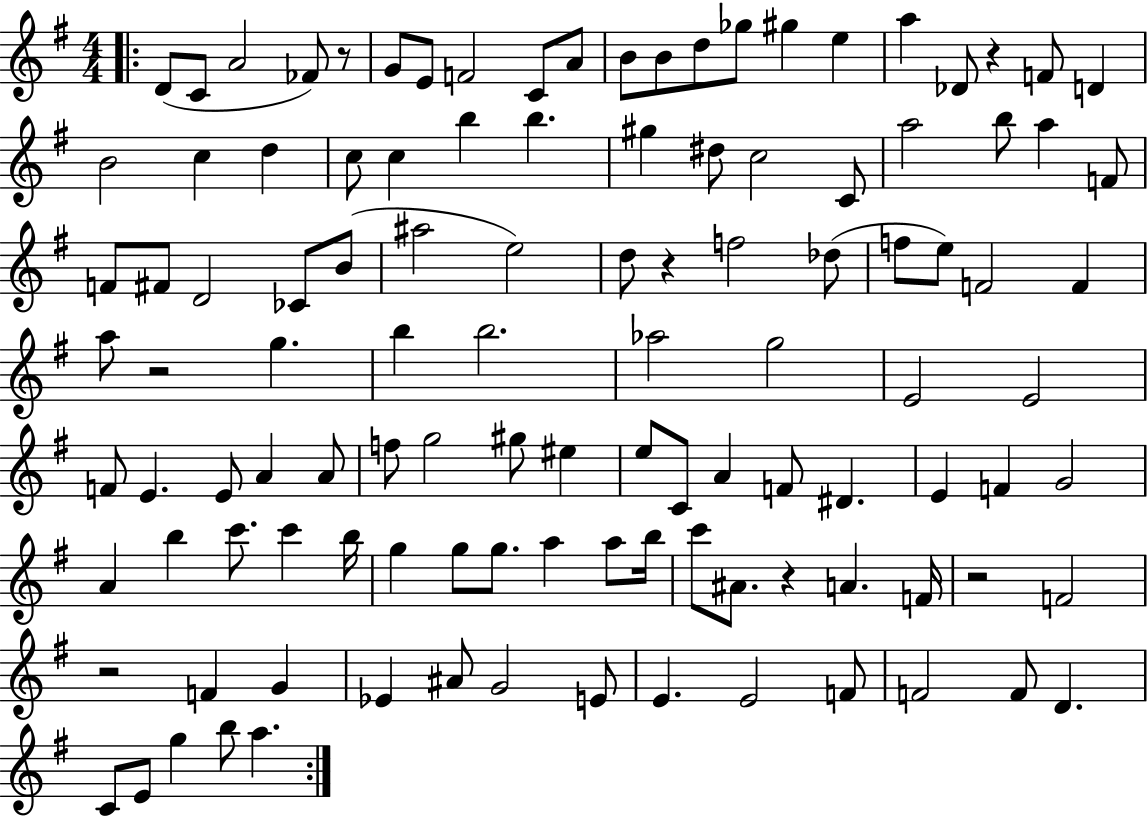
X:1
T:
M:4/4
L:1/8
K:G
|: (D C A4 _F) z | G E =F4 C A | B B d _g ^g2 e2 | a2 _D z2 =F =D2 |
B4 c2 d2 | c c2 b2 b3 | ^g2 ^d c4 C | a4 b a2 =F |
=F ^F D4 _C (B | ^a4 e4) | d z2 =f4 (_d | =f e) =F4 =F2 |
a z4 g3 | b2 b6 | _a4 g4 | E4 E4 |
=F E3 E A2 A | =f g4 ^g ^e2 | e C A2 =F ^D3 | E2 =F2 G4 |
A2 b2 c'3/2 c'2 b/2 | g2 g g3/2 a2 a b/2 | c' ^A3/2 z2 =A3 =F/2 | z4 =F4 |
z4 =F2 G2 | _E2 ^A G4 =E | E3 E4 =F | =F4 =F D3 |
C E g2 b a3 :|